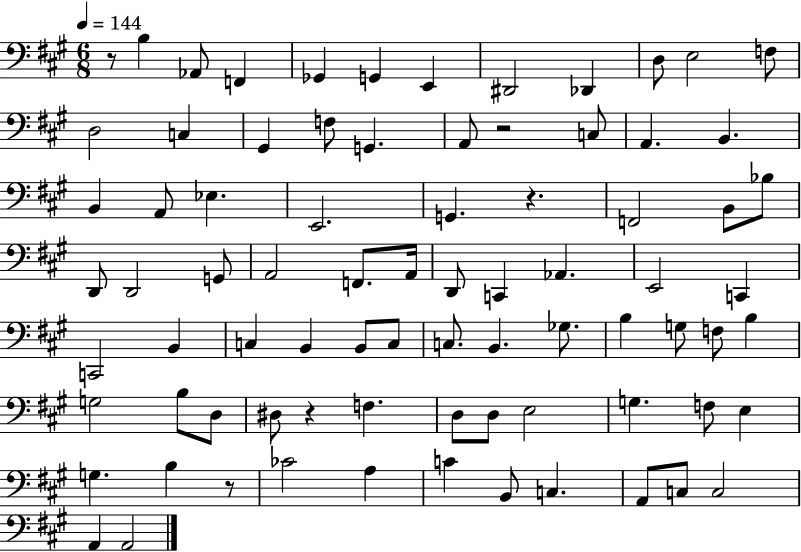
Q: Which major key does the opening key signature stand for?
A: A major